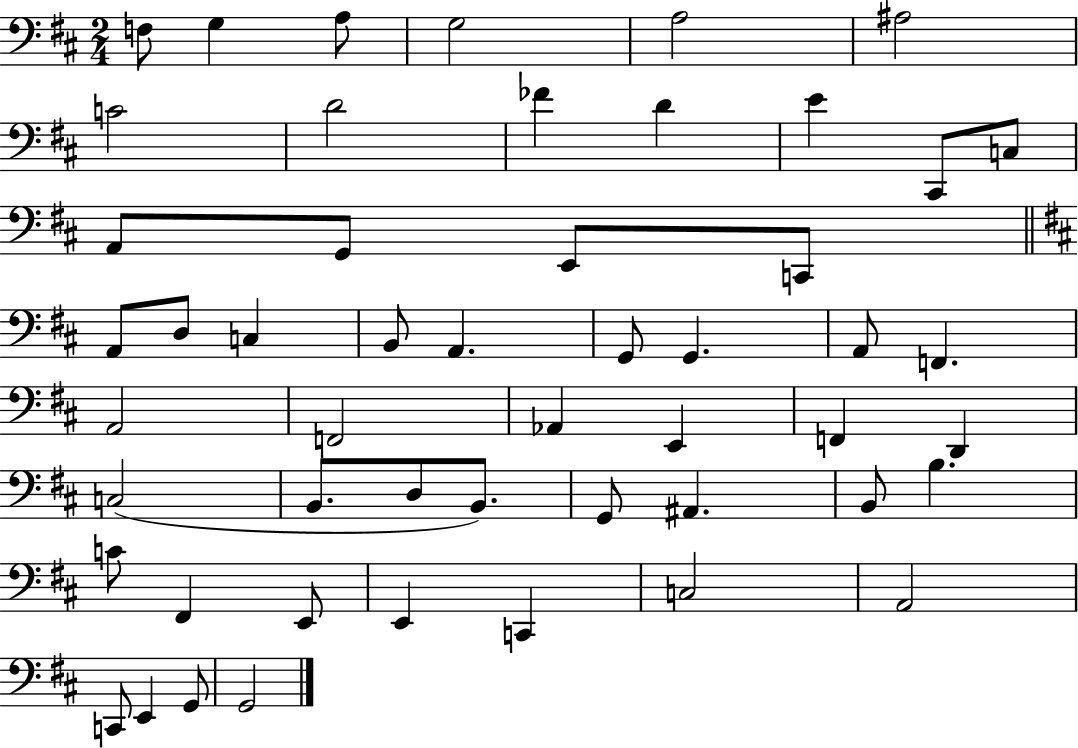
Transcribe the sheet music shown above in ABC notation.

X:1
T:
M:2/4
L:1/8
K:D clef=bass
=F, G,2 A, | G,4 | A,4 | ^A,4 |
=C4 | D4 | _F2 D2 | E2 C,, =C, |
A,, G,, E,, =C,, ||
K:Bm clef=bass
A,, D, =C,2 | B,, A,,3 | G,, G,,3 | A,, =F,,3 |
A,,4 | =F,,4 | _A,,2 E,,2 | =F,,2 D,,2 |
(=C,4 | B,,3/2 D, B,,3/2) | G,, ^A,,3 | B,, B,3 |
=C F,,2 E,, | E,,2 =C,,2 | =C,4 | A,,4 |
=C,, E,,2 G,, | G,,4 |]